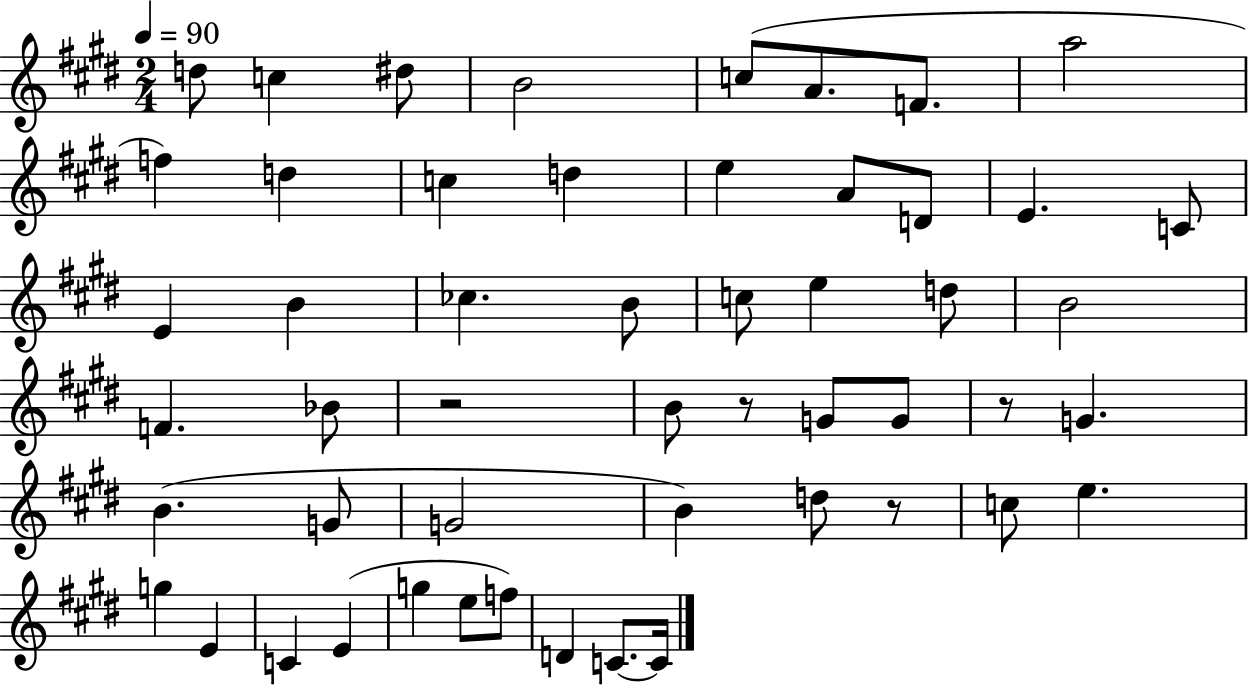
X:1
T:
M:2/4
L:1/8
Q:1/4=90
K:E
=d =c2 ^d | B4 | (=c A3/2 =F3/2 | a4 |
=f2) =d2 | =c2 =d2 | e2 A =D | E3 =C |
E2 B2 | _c3 B | =c e2 =d | B4 |
=F3 _B | z4 | B z =G =G | z =G3 |
(B3 =G | =G4 | B2) =d z | =c e3 |
=g2 E2 | =C2 (E2 | =g2 e =f) | =D2 =C3/2- =C/2 |]